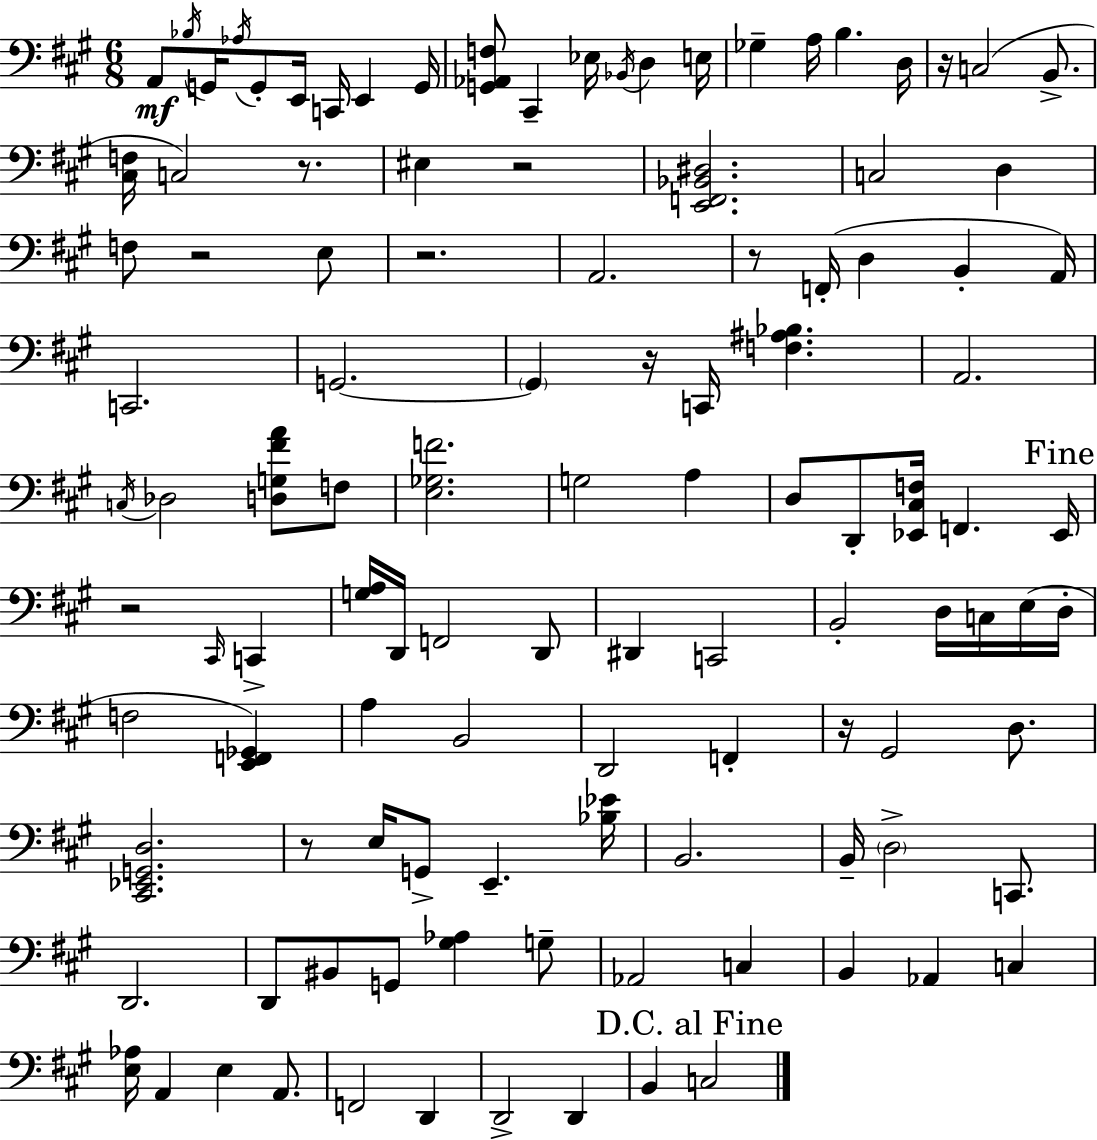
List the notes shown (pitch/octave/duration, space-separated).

A2/e {Bb3/s} G2/s {Ab3/s} G2/e E2/s C2/s E2/q G2/s [G2,Ab2,F3]/e C#2/q Eb3/s {Bb2/s} D3/q E3/s Gb3/q A3/s B3/q. D3/s R/s C3/h B2/e. [C#3,F3]/s C3/h R/e. E#3/q R/h [E2,F2,Bb2,D#3]/h. C3/h D3/q F3/e R/h E3/e R/h. A2/h. R/e F2/s D3/q B2/q A2/s C2/h. G2/h. G2/q R/s C2/s [F3,A#3,Bb3]/q. A2/h. {C3/s} Db3/h [D3,G3,F#4,A4]/e F3/e [E3,Gb3,F4]/h. G3/h A3/q D3/e D2/e [Eb2,C#3,F3]/s F2/q. Eb2/s R/h {C#2/s} C2/q [G3,A3]/s D2/s F2/h D2/e D#2/q C2/h B2/h D3/s C3/s E3/s D3/s F3/h [E2,F2,Gb2]/q A3/q B2/h D2/h F2/q R/s G#2/h D3/e. [C#2,Eb2,G2,D3]/h. R/e E3/s G2/e E2/q. [Bb3,Eb4]/s B2/h. B2/s D3/h C2/e. D2/h. D2/e B#2/e G2/e [G#3,Ab3]/q G3/e Ab2/h C3/q B2/q Ab2/q C3/q [E3,Ab3]/s A2/q E3/q A2/e. F2/h D2/q D2/h D2/q B2/q C3/h